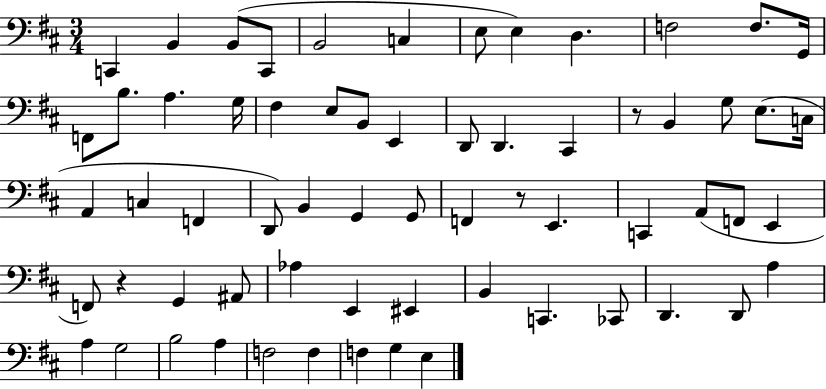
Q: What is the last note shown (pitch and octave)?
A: E3